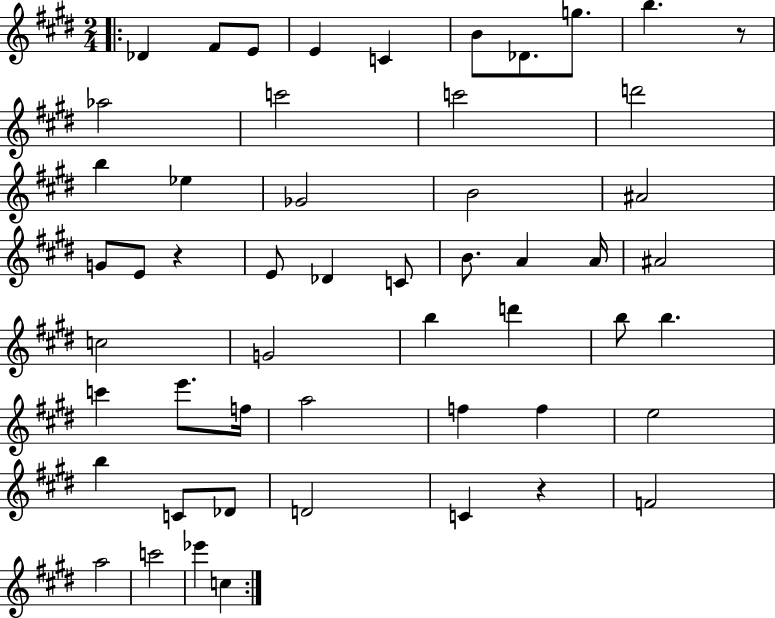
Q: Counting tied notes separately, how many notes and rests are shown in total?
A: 53